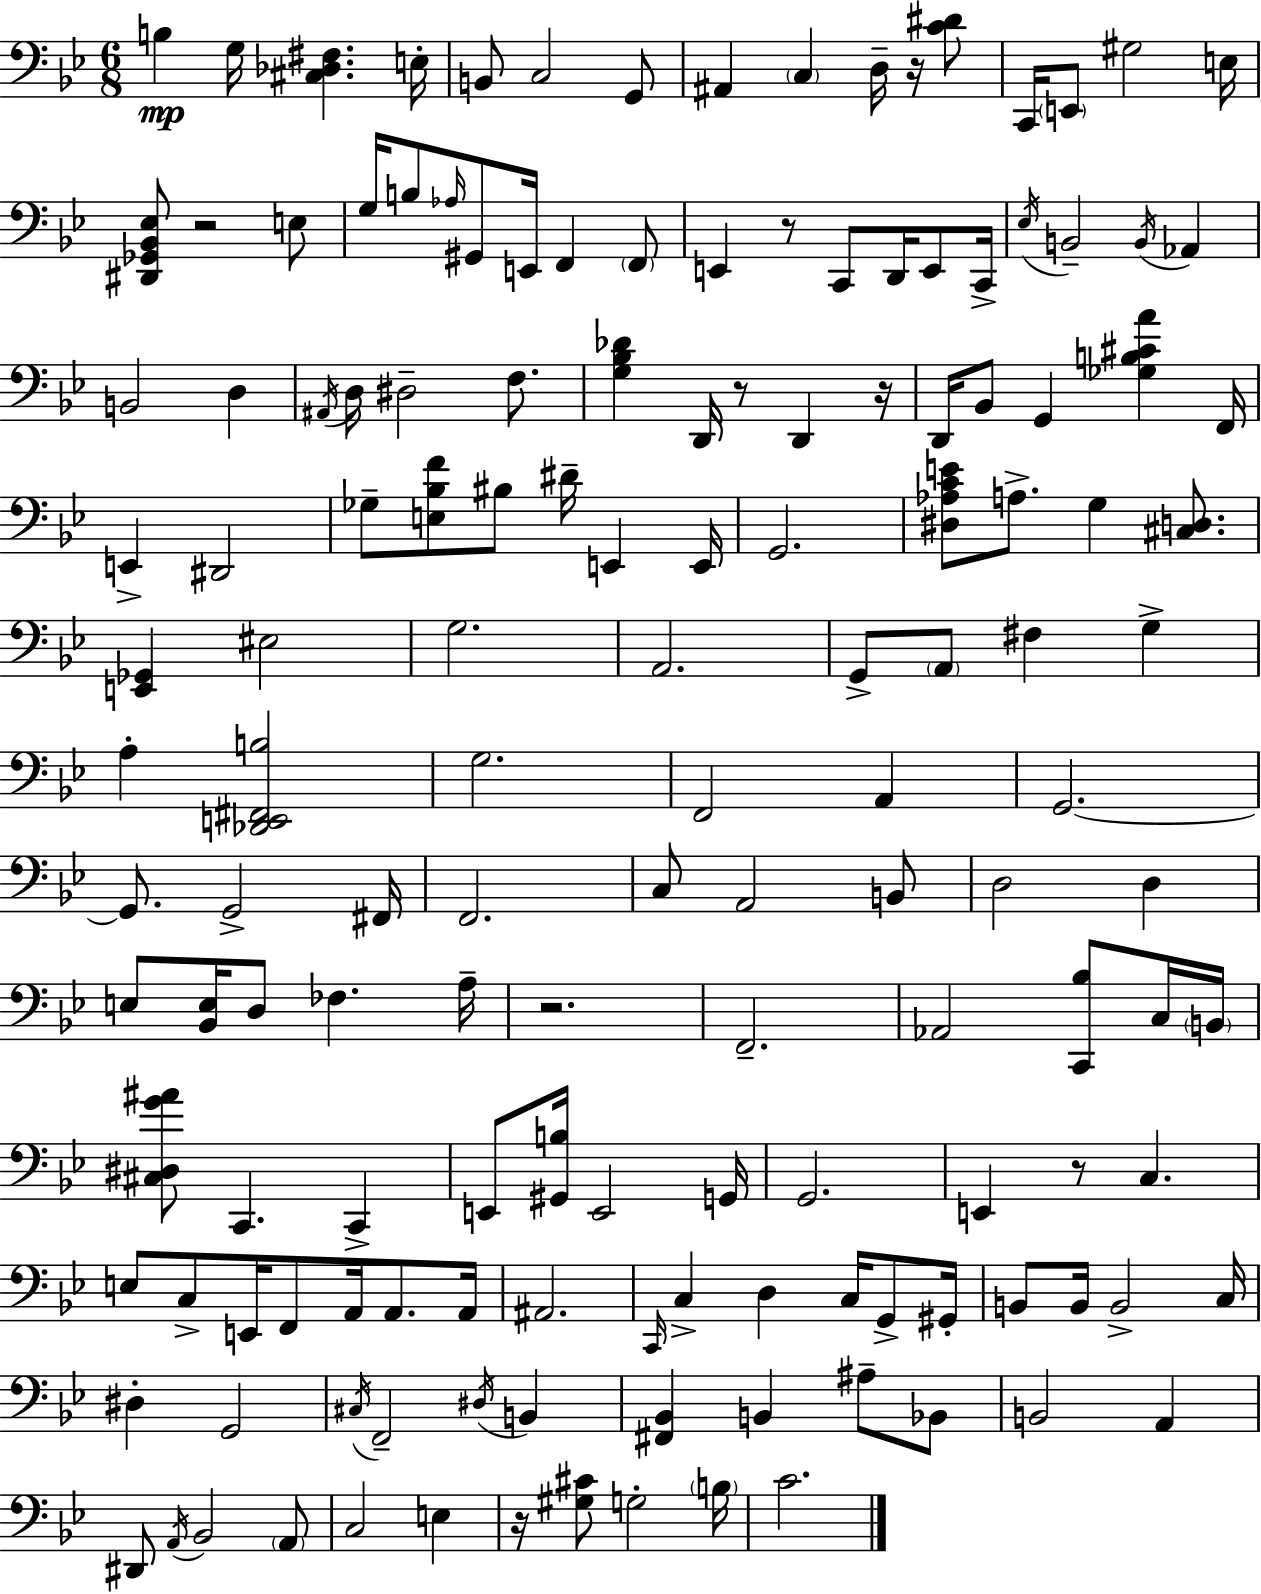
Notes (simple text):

B3/q G3/s [C#3,Db3,F#3]/q. E3/s B2/e C3/h G2/e A#2/q C3/q D3/s R/s [C4,D#4]/e C2/s E2/e G#3/h E3/s [D#2,Gb2,Bb2,Eb3]/e R/h E3/e G3/s B3/e {Ab3/s} G#2/e E2/s F2/q F2/e E2/q R/e C2/e D2/s E2/e C2/s {Eb3/s} B2/h {B2/s} Ab2/q B2/h D3/q {A#2/s} D3/s D#3/h F3/e. [G3,Bb3,Db4]/q D2/s R/e D2/q R/s D2/s Bb2/e G2/q [Gb3,B3,C#4,A4]/q F2/s E2/q D#2/h Gb3/e [E3,Bb3,F4]/e B#3/e D#4/s E2/q E2/s G2/h. [D#3,Ab3,C4,E4]/e A3/e. G3/q [C#3,D3]/e. [E2,Gb2]/q E#3/h G3/h. A2/h. G2/e A2/e F#3/q G3/q A3/q [Db2,E2,F#2,B3]/h G3/h. F2/h A2/q G2/h. G2/e. G2/h F#2/s F2/h. C3/e A2/h B2/e D3/h D3/q E3/e [Bb2,E3]/s D3/e Fb3/q. A3/s R/h. F2/h. Ab2/h [C2,Bb3]/e C3/s B2/s [C#3,D#3,G4,A#4]/e C2/q. C2/q E2/e [G#2,B3]/s E2/h G2/s G2/h. E2/q R/e C3/q. E3/e C3/e E2/s F2/e A2/s A2/e. A2/s A#2/h. {C2/s} C3/q D3/q C3/s G2/e G#2/s B2/e B2/s B2/h C3/s D#3/q G2/h {C#3/s} F2/h {D#3/s} B2/q [F#2,Bb2]/q B2/q A#3/e Bb2/e B2/h A2/q D#2/e {A2/s} Bb2/h A2/e C3/h E3/q R/s [G#3,C#4]/e G3/h B3/s C4/h.